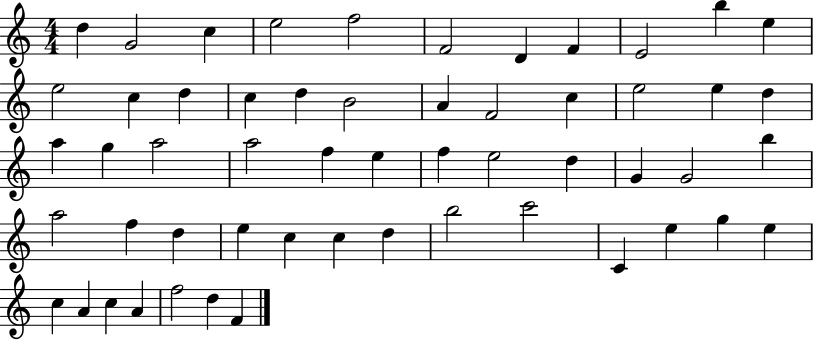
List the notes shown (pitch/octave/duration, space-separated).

D5/q G4/h C5/q E5/h F5/h F4/h D4/q F4/q E4/h B5/q E5/q E5/h C5/q D5/q C5/q D5/q B4/h A4/q F4/h C5/q E5/h E5/q D5/q A5/q G5/q A5/h A5/h F5/q E5/q F5/q E5/h D5/q G4/q G4/h B5/q A5/h F5/q D5/q E5/q C5/q C5/q D5/q B5/h C6/h C4/q E5/q G5/q E5/q C5/q A4/q C5/q A4/q F5/h D5/q F4/q